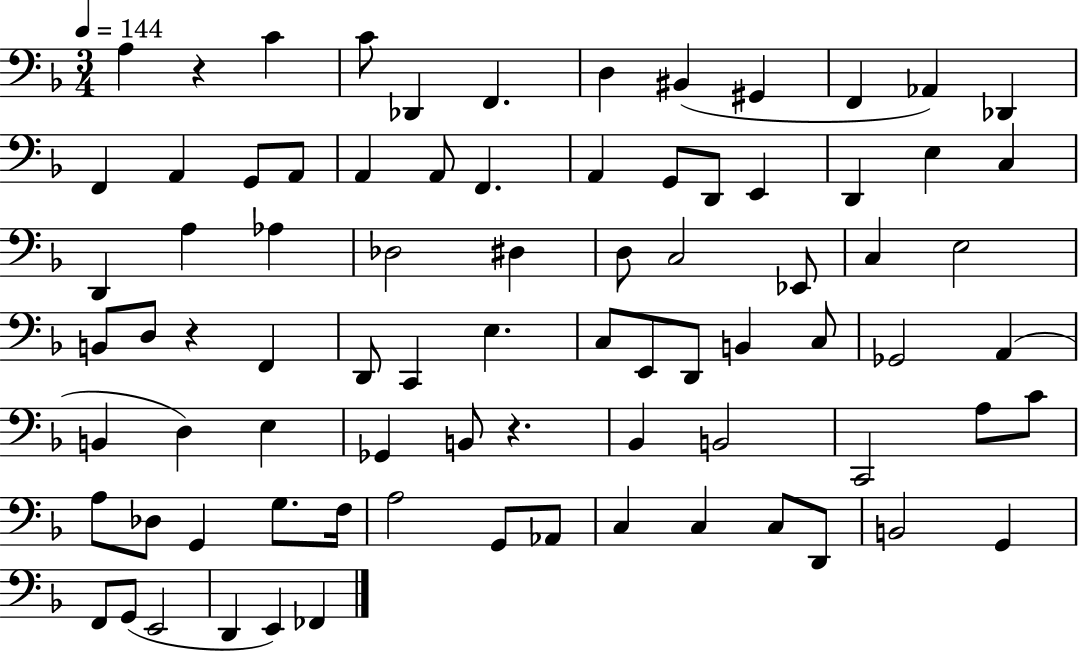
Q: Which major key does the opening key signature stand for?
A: F major